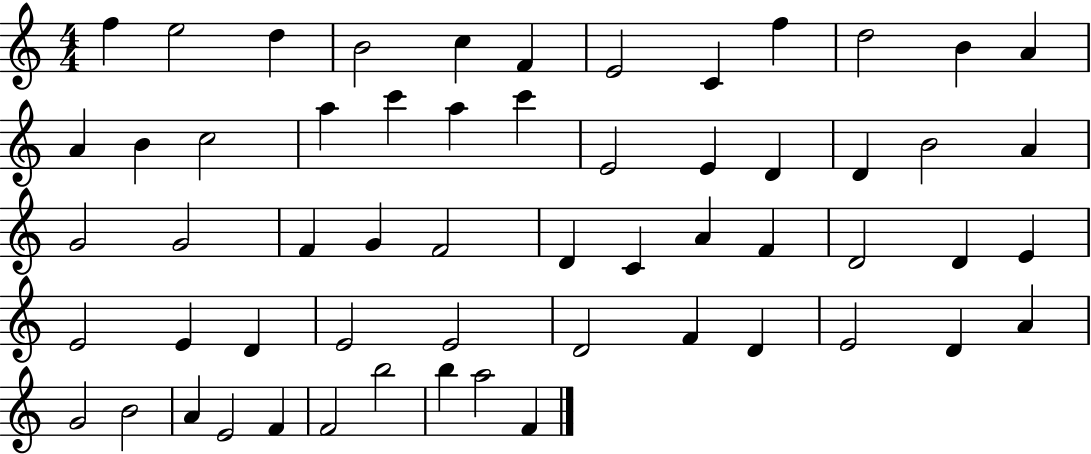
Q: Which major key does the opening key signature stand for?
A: C major